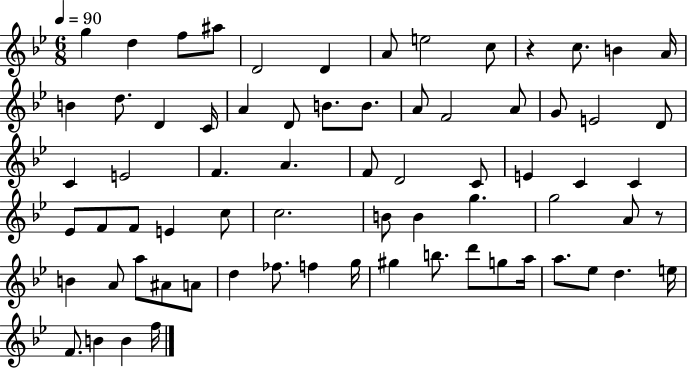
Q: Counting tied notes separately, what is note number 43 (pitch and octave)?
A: B4